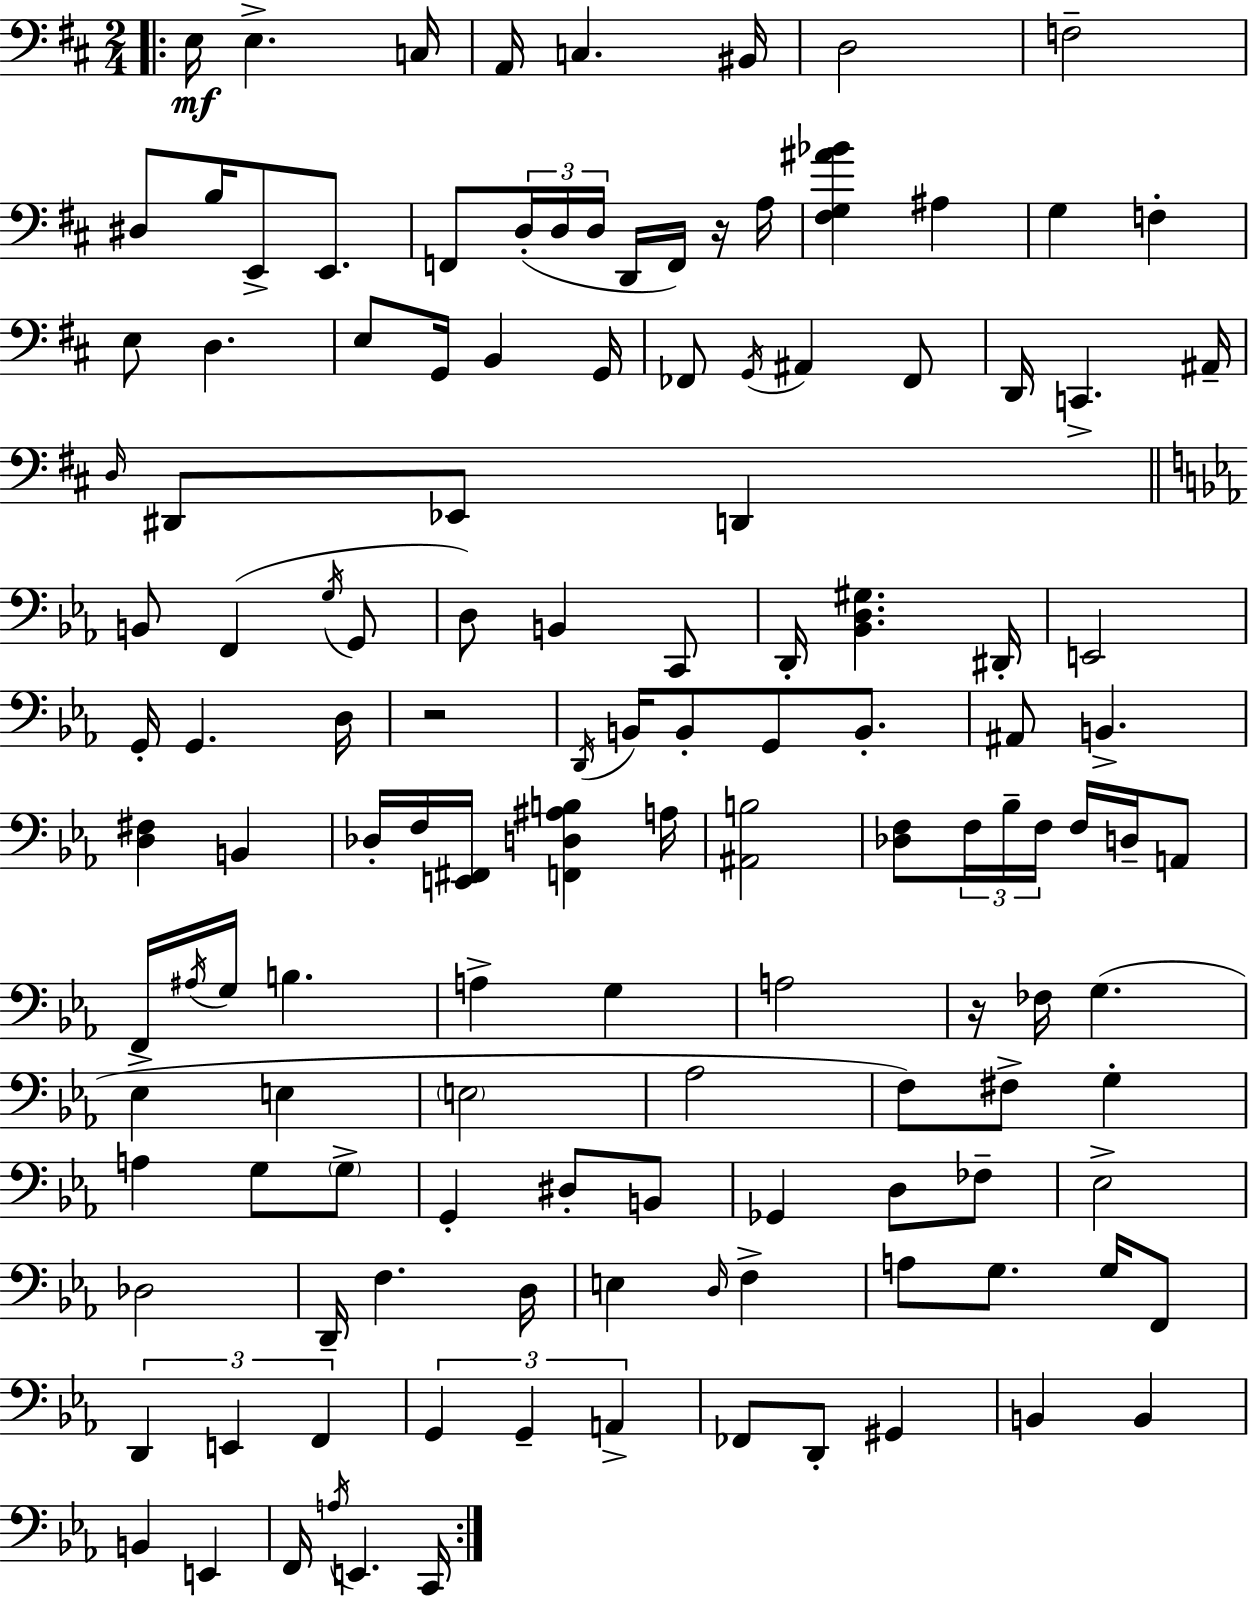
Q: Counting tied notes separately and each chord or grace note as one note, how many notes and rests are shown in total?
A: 133